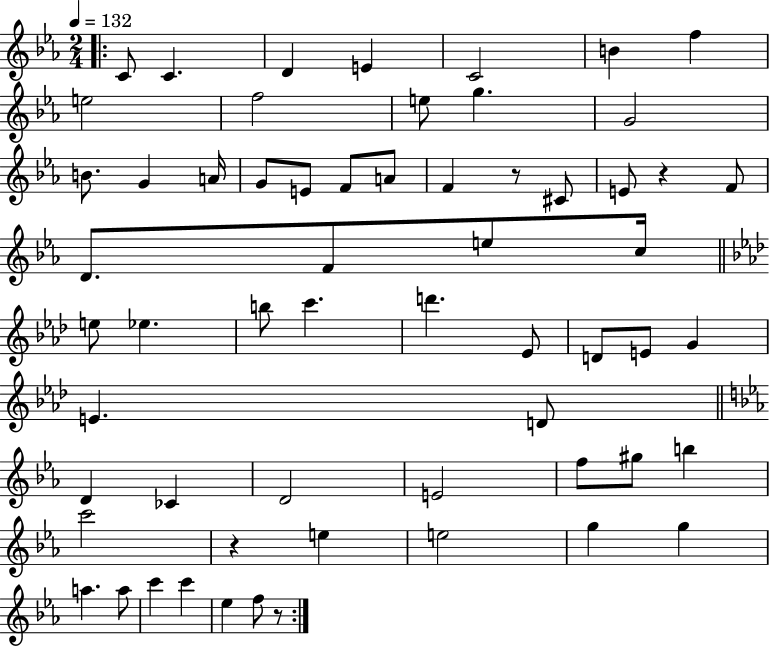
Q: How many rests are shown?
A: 4